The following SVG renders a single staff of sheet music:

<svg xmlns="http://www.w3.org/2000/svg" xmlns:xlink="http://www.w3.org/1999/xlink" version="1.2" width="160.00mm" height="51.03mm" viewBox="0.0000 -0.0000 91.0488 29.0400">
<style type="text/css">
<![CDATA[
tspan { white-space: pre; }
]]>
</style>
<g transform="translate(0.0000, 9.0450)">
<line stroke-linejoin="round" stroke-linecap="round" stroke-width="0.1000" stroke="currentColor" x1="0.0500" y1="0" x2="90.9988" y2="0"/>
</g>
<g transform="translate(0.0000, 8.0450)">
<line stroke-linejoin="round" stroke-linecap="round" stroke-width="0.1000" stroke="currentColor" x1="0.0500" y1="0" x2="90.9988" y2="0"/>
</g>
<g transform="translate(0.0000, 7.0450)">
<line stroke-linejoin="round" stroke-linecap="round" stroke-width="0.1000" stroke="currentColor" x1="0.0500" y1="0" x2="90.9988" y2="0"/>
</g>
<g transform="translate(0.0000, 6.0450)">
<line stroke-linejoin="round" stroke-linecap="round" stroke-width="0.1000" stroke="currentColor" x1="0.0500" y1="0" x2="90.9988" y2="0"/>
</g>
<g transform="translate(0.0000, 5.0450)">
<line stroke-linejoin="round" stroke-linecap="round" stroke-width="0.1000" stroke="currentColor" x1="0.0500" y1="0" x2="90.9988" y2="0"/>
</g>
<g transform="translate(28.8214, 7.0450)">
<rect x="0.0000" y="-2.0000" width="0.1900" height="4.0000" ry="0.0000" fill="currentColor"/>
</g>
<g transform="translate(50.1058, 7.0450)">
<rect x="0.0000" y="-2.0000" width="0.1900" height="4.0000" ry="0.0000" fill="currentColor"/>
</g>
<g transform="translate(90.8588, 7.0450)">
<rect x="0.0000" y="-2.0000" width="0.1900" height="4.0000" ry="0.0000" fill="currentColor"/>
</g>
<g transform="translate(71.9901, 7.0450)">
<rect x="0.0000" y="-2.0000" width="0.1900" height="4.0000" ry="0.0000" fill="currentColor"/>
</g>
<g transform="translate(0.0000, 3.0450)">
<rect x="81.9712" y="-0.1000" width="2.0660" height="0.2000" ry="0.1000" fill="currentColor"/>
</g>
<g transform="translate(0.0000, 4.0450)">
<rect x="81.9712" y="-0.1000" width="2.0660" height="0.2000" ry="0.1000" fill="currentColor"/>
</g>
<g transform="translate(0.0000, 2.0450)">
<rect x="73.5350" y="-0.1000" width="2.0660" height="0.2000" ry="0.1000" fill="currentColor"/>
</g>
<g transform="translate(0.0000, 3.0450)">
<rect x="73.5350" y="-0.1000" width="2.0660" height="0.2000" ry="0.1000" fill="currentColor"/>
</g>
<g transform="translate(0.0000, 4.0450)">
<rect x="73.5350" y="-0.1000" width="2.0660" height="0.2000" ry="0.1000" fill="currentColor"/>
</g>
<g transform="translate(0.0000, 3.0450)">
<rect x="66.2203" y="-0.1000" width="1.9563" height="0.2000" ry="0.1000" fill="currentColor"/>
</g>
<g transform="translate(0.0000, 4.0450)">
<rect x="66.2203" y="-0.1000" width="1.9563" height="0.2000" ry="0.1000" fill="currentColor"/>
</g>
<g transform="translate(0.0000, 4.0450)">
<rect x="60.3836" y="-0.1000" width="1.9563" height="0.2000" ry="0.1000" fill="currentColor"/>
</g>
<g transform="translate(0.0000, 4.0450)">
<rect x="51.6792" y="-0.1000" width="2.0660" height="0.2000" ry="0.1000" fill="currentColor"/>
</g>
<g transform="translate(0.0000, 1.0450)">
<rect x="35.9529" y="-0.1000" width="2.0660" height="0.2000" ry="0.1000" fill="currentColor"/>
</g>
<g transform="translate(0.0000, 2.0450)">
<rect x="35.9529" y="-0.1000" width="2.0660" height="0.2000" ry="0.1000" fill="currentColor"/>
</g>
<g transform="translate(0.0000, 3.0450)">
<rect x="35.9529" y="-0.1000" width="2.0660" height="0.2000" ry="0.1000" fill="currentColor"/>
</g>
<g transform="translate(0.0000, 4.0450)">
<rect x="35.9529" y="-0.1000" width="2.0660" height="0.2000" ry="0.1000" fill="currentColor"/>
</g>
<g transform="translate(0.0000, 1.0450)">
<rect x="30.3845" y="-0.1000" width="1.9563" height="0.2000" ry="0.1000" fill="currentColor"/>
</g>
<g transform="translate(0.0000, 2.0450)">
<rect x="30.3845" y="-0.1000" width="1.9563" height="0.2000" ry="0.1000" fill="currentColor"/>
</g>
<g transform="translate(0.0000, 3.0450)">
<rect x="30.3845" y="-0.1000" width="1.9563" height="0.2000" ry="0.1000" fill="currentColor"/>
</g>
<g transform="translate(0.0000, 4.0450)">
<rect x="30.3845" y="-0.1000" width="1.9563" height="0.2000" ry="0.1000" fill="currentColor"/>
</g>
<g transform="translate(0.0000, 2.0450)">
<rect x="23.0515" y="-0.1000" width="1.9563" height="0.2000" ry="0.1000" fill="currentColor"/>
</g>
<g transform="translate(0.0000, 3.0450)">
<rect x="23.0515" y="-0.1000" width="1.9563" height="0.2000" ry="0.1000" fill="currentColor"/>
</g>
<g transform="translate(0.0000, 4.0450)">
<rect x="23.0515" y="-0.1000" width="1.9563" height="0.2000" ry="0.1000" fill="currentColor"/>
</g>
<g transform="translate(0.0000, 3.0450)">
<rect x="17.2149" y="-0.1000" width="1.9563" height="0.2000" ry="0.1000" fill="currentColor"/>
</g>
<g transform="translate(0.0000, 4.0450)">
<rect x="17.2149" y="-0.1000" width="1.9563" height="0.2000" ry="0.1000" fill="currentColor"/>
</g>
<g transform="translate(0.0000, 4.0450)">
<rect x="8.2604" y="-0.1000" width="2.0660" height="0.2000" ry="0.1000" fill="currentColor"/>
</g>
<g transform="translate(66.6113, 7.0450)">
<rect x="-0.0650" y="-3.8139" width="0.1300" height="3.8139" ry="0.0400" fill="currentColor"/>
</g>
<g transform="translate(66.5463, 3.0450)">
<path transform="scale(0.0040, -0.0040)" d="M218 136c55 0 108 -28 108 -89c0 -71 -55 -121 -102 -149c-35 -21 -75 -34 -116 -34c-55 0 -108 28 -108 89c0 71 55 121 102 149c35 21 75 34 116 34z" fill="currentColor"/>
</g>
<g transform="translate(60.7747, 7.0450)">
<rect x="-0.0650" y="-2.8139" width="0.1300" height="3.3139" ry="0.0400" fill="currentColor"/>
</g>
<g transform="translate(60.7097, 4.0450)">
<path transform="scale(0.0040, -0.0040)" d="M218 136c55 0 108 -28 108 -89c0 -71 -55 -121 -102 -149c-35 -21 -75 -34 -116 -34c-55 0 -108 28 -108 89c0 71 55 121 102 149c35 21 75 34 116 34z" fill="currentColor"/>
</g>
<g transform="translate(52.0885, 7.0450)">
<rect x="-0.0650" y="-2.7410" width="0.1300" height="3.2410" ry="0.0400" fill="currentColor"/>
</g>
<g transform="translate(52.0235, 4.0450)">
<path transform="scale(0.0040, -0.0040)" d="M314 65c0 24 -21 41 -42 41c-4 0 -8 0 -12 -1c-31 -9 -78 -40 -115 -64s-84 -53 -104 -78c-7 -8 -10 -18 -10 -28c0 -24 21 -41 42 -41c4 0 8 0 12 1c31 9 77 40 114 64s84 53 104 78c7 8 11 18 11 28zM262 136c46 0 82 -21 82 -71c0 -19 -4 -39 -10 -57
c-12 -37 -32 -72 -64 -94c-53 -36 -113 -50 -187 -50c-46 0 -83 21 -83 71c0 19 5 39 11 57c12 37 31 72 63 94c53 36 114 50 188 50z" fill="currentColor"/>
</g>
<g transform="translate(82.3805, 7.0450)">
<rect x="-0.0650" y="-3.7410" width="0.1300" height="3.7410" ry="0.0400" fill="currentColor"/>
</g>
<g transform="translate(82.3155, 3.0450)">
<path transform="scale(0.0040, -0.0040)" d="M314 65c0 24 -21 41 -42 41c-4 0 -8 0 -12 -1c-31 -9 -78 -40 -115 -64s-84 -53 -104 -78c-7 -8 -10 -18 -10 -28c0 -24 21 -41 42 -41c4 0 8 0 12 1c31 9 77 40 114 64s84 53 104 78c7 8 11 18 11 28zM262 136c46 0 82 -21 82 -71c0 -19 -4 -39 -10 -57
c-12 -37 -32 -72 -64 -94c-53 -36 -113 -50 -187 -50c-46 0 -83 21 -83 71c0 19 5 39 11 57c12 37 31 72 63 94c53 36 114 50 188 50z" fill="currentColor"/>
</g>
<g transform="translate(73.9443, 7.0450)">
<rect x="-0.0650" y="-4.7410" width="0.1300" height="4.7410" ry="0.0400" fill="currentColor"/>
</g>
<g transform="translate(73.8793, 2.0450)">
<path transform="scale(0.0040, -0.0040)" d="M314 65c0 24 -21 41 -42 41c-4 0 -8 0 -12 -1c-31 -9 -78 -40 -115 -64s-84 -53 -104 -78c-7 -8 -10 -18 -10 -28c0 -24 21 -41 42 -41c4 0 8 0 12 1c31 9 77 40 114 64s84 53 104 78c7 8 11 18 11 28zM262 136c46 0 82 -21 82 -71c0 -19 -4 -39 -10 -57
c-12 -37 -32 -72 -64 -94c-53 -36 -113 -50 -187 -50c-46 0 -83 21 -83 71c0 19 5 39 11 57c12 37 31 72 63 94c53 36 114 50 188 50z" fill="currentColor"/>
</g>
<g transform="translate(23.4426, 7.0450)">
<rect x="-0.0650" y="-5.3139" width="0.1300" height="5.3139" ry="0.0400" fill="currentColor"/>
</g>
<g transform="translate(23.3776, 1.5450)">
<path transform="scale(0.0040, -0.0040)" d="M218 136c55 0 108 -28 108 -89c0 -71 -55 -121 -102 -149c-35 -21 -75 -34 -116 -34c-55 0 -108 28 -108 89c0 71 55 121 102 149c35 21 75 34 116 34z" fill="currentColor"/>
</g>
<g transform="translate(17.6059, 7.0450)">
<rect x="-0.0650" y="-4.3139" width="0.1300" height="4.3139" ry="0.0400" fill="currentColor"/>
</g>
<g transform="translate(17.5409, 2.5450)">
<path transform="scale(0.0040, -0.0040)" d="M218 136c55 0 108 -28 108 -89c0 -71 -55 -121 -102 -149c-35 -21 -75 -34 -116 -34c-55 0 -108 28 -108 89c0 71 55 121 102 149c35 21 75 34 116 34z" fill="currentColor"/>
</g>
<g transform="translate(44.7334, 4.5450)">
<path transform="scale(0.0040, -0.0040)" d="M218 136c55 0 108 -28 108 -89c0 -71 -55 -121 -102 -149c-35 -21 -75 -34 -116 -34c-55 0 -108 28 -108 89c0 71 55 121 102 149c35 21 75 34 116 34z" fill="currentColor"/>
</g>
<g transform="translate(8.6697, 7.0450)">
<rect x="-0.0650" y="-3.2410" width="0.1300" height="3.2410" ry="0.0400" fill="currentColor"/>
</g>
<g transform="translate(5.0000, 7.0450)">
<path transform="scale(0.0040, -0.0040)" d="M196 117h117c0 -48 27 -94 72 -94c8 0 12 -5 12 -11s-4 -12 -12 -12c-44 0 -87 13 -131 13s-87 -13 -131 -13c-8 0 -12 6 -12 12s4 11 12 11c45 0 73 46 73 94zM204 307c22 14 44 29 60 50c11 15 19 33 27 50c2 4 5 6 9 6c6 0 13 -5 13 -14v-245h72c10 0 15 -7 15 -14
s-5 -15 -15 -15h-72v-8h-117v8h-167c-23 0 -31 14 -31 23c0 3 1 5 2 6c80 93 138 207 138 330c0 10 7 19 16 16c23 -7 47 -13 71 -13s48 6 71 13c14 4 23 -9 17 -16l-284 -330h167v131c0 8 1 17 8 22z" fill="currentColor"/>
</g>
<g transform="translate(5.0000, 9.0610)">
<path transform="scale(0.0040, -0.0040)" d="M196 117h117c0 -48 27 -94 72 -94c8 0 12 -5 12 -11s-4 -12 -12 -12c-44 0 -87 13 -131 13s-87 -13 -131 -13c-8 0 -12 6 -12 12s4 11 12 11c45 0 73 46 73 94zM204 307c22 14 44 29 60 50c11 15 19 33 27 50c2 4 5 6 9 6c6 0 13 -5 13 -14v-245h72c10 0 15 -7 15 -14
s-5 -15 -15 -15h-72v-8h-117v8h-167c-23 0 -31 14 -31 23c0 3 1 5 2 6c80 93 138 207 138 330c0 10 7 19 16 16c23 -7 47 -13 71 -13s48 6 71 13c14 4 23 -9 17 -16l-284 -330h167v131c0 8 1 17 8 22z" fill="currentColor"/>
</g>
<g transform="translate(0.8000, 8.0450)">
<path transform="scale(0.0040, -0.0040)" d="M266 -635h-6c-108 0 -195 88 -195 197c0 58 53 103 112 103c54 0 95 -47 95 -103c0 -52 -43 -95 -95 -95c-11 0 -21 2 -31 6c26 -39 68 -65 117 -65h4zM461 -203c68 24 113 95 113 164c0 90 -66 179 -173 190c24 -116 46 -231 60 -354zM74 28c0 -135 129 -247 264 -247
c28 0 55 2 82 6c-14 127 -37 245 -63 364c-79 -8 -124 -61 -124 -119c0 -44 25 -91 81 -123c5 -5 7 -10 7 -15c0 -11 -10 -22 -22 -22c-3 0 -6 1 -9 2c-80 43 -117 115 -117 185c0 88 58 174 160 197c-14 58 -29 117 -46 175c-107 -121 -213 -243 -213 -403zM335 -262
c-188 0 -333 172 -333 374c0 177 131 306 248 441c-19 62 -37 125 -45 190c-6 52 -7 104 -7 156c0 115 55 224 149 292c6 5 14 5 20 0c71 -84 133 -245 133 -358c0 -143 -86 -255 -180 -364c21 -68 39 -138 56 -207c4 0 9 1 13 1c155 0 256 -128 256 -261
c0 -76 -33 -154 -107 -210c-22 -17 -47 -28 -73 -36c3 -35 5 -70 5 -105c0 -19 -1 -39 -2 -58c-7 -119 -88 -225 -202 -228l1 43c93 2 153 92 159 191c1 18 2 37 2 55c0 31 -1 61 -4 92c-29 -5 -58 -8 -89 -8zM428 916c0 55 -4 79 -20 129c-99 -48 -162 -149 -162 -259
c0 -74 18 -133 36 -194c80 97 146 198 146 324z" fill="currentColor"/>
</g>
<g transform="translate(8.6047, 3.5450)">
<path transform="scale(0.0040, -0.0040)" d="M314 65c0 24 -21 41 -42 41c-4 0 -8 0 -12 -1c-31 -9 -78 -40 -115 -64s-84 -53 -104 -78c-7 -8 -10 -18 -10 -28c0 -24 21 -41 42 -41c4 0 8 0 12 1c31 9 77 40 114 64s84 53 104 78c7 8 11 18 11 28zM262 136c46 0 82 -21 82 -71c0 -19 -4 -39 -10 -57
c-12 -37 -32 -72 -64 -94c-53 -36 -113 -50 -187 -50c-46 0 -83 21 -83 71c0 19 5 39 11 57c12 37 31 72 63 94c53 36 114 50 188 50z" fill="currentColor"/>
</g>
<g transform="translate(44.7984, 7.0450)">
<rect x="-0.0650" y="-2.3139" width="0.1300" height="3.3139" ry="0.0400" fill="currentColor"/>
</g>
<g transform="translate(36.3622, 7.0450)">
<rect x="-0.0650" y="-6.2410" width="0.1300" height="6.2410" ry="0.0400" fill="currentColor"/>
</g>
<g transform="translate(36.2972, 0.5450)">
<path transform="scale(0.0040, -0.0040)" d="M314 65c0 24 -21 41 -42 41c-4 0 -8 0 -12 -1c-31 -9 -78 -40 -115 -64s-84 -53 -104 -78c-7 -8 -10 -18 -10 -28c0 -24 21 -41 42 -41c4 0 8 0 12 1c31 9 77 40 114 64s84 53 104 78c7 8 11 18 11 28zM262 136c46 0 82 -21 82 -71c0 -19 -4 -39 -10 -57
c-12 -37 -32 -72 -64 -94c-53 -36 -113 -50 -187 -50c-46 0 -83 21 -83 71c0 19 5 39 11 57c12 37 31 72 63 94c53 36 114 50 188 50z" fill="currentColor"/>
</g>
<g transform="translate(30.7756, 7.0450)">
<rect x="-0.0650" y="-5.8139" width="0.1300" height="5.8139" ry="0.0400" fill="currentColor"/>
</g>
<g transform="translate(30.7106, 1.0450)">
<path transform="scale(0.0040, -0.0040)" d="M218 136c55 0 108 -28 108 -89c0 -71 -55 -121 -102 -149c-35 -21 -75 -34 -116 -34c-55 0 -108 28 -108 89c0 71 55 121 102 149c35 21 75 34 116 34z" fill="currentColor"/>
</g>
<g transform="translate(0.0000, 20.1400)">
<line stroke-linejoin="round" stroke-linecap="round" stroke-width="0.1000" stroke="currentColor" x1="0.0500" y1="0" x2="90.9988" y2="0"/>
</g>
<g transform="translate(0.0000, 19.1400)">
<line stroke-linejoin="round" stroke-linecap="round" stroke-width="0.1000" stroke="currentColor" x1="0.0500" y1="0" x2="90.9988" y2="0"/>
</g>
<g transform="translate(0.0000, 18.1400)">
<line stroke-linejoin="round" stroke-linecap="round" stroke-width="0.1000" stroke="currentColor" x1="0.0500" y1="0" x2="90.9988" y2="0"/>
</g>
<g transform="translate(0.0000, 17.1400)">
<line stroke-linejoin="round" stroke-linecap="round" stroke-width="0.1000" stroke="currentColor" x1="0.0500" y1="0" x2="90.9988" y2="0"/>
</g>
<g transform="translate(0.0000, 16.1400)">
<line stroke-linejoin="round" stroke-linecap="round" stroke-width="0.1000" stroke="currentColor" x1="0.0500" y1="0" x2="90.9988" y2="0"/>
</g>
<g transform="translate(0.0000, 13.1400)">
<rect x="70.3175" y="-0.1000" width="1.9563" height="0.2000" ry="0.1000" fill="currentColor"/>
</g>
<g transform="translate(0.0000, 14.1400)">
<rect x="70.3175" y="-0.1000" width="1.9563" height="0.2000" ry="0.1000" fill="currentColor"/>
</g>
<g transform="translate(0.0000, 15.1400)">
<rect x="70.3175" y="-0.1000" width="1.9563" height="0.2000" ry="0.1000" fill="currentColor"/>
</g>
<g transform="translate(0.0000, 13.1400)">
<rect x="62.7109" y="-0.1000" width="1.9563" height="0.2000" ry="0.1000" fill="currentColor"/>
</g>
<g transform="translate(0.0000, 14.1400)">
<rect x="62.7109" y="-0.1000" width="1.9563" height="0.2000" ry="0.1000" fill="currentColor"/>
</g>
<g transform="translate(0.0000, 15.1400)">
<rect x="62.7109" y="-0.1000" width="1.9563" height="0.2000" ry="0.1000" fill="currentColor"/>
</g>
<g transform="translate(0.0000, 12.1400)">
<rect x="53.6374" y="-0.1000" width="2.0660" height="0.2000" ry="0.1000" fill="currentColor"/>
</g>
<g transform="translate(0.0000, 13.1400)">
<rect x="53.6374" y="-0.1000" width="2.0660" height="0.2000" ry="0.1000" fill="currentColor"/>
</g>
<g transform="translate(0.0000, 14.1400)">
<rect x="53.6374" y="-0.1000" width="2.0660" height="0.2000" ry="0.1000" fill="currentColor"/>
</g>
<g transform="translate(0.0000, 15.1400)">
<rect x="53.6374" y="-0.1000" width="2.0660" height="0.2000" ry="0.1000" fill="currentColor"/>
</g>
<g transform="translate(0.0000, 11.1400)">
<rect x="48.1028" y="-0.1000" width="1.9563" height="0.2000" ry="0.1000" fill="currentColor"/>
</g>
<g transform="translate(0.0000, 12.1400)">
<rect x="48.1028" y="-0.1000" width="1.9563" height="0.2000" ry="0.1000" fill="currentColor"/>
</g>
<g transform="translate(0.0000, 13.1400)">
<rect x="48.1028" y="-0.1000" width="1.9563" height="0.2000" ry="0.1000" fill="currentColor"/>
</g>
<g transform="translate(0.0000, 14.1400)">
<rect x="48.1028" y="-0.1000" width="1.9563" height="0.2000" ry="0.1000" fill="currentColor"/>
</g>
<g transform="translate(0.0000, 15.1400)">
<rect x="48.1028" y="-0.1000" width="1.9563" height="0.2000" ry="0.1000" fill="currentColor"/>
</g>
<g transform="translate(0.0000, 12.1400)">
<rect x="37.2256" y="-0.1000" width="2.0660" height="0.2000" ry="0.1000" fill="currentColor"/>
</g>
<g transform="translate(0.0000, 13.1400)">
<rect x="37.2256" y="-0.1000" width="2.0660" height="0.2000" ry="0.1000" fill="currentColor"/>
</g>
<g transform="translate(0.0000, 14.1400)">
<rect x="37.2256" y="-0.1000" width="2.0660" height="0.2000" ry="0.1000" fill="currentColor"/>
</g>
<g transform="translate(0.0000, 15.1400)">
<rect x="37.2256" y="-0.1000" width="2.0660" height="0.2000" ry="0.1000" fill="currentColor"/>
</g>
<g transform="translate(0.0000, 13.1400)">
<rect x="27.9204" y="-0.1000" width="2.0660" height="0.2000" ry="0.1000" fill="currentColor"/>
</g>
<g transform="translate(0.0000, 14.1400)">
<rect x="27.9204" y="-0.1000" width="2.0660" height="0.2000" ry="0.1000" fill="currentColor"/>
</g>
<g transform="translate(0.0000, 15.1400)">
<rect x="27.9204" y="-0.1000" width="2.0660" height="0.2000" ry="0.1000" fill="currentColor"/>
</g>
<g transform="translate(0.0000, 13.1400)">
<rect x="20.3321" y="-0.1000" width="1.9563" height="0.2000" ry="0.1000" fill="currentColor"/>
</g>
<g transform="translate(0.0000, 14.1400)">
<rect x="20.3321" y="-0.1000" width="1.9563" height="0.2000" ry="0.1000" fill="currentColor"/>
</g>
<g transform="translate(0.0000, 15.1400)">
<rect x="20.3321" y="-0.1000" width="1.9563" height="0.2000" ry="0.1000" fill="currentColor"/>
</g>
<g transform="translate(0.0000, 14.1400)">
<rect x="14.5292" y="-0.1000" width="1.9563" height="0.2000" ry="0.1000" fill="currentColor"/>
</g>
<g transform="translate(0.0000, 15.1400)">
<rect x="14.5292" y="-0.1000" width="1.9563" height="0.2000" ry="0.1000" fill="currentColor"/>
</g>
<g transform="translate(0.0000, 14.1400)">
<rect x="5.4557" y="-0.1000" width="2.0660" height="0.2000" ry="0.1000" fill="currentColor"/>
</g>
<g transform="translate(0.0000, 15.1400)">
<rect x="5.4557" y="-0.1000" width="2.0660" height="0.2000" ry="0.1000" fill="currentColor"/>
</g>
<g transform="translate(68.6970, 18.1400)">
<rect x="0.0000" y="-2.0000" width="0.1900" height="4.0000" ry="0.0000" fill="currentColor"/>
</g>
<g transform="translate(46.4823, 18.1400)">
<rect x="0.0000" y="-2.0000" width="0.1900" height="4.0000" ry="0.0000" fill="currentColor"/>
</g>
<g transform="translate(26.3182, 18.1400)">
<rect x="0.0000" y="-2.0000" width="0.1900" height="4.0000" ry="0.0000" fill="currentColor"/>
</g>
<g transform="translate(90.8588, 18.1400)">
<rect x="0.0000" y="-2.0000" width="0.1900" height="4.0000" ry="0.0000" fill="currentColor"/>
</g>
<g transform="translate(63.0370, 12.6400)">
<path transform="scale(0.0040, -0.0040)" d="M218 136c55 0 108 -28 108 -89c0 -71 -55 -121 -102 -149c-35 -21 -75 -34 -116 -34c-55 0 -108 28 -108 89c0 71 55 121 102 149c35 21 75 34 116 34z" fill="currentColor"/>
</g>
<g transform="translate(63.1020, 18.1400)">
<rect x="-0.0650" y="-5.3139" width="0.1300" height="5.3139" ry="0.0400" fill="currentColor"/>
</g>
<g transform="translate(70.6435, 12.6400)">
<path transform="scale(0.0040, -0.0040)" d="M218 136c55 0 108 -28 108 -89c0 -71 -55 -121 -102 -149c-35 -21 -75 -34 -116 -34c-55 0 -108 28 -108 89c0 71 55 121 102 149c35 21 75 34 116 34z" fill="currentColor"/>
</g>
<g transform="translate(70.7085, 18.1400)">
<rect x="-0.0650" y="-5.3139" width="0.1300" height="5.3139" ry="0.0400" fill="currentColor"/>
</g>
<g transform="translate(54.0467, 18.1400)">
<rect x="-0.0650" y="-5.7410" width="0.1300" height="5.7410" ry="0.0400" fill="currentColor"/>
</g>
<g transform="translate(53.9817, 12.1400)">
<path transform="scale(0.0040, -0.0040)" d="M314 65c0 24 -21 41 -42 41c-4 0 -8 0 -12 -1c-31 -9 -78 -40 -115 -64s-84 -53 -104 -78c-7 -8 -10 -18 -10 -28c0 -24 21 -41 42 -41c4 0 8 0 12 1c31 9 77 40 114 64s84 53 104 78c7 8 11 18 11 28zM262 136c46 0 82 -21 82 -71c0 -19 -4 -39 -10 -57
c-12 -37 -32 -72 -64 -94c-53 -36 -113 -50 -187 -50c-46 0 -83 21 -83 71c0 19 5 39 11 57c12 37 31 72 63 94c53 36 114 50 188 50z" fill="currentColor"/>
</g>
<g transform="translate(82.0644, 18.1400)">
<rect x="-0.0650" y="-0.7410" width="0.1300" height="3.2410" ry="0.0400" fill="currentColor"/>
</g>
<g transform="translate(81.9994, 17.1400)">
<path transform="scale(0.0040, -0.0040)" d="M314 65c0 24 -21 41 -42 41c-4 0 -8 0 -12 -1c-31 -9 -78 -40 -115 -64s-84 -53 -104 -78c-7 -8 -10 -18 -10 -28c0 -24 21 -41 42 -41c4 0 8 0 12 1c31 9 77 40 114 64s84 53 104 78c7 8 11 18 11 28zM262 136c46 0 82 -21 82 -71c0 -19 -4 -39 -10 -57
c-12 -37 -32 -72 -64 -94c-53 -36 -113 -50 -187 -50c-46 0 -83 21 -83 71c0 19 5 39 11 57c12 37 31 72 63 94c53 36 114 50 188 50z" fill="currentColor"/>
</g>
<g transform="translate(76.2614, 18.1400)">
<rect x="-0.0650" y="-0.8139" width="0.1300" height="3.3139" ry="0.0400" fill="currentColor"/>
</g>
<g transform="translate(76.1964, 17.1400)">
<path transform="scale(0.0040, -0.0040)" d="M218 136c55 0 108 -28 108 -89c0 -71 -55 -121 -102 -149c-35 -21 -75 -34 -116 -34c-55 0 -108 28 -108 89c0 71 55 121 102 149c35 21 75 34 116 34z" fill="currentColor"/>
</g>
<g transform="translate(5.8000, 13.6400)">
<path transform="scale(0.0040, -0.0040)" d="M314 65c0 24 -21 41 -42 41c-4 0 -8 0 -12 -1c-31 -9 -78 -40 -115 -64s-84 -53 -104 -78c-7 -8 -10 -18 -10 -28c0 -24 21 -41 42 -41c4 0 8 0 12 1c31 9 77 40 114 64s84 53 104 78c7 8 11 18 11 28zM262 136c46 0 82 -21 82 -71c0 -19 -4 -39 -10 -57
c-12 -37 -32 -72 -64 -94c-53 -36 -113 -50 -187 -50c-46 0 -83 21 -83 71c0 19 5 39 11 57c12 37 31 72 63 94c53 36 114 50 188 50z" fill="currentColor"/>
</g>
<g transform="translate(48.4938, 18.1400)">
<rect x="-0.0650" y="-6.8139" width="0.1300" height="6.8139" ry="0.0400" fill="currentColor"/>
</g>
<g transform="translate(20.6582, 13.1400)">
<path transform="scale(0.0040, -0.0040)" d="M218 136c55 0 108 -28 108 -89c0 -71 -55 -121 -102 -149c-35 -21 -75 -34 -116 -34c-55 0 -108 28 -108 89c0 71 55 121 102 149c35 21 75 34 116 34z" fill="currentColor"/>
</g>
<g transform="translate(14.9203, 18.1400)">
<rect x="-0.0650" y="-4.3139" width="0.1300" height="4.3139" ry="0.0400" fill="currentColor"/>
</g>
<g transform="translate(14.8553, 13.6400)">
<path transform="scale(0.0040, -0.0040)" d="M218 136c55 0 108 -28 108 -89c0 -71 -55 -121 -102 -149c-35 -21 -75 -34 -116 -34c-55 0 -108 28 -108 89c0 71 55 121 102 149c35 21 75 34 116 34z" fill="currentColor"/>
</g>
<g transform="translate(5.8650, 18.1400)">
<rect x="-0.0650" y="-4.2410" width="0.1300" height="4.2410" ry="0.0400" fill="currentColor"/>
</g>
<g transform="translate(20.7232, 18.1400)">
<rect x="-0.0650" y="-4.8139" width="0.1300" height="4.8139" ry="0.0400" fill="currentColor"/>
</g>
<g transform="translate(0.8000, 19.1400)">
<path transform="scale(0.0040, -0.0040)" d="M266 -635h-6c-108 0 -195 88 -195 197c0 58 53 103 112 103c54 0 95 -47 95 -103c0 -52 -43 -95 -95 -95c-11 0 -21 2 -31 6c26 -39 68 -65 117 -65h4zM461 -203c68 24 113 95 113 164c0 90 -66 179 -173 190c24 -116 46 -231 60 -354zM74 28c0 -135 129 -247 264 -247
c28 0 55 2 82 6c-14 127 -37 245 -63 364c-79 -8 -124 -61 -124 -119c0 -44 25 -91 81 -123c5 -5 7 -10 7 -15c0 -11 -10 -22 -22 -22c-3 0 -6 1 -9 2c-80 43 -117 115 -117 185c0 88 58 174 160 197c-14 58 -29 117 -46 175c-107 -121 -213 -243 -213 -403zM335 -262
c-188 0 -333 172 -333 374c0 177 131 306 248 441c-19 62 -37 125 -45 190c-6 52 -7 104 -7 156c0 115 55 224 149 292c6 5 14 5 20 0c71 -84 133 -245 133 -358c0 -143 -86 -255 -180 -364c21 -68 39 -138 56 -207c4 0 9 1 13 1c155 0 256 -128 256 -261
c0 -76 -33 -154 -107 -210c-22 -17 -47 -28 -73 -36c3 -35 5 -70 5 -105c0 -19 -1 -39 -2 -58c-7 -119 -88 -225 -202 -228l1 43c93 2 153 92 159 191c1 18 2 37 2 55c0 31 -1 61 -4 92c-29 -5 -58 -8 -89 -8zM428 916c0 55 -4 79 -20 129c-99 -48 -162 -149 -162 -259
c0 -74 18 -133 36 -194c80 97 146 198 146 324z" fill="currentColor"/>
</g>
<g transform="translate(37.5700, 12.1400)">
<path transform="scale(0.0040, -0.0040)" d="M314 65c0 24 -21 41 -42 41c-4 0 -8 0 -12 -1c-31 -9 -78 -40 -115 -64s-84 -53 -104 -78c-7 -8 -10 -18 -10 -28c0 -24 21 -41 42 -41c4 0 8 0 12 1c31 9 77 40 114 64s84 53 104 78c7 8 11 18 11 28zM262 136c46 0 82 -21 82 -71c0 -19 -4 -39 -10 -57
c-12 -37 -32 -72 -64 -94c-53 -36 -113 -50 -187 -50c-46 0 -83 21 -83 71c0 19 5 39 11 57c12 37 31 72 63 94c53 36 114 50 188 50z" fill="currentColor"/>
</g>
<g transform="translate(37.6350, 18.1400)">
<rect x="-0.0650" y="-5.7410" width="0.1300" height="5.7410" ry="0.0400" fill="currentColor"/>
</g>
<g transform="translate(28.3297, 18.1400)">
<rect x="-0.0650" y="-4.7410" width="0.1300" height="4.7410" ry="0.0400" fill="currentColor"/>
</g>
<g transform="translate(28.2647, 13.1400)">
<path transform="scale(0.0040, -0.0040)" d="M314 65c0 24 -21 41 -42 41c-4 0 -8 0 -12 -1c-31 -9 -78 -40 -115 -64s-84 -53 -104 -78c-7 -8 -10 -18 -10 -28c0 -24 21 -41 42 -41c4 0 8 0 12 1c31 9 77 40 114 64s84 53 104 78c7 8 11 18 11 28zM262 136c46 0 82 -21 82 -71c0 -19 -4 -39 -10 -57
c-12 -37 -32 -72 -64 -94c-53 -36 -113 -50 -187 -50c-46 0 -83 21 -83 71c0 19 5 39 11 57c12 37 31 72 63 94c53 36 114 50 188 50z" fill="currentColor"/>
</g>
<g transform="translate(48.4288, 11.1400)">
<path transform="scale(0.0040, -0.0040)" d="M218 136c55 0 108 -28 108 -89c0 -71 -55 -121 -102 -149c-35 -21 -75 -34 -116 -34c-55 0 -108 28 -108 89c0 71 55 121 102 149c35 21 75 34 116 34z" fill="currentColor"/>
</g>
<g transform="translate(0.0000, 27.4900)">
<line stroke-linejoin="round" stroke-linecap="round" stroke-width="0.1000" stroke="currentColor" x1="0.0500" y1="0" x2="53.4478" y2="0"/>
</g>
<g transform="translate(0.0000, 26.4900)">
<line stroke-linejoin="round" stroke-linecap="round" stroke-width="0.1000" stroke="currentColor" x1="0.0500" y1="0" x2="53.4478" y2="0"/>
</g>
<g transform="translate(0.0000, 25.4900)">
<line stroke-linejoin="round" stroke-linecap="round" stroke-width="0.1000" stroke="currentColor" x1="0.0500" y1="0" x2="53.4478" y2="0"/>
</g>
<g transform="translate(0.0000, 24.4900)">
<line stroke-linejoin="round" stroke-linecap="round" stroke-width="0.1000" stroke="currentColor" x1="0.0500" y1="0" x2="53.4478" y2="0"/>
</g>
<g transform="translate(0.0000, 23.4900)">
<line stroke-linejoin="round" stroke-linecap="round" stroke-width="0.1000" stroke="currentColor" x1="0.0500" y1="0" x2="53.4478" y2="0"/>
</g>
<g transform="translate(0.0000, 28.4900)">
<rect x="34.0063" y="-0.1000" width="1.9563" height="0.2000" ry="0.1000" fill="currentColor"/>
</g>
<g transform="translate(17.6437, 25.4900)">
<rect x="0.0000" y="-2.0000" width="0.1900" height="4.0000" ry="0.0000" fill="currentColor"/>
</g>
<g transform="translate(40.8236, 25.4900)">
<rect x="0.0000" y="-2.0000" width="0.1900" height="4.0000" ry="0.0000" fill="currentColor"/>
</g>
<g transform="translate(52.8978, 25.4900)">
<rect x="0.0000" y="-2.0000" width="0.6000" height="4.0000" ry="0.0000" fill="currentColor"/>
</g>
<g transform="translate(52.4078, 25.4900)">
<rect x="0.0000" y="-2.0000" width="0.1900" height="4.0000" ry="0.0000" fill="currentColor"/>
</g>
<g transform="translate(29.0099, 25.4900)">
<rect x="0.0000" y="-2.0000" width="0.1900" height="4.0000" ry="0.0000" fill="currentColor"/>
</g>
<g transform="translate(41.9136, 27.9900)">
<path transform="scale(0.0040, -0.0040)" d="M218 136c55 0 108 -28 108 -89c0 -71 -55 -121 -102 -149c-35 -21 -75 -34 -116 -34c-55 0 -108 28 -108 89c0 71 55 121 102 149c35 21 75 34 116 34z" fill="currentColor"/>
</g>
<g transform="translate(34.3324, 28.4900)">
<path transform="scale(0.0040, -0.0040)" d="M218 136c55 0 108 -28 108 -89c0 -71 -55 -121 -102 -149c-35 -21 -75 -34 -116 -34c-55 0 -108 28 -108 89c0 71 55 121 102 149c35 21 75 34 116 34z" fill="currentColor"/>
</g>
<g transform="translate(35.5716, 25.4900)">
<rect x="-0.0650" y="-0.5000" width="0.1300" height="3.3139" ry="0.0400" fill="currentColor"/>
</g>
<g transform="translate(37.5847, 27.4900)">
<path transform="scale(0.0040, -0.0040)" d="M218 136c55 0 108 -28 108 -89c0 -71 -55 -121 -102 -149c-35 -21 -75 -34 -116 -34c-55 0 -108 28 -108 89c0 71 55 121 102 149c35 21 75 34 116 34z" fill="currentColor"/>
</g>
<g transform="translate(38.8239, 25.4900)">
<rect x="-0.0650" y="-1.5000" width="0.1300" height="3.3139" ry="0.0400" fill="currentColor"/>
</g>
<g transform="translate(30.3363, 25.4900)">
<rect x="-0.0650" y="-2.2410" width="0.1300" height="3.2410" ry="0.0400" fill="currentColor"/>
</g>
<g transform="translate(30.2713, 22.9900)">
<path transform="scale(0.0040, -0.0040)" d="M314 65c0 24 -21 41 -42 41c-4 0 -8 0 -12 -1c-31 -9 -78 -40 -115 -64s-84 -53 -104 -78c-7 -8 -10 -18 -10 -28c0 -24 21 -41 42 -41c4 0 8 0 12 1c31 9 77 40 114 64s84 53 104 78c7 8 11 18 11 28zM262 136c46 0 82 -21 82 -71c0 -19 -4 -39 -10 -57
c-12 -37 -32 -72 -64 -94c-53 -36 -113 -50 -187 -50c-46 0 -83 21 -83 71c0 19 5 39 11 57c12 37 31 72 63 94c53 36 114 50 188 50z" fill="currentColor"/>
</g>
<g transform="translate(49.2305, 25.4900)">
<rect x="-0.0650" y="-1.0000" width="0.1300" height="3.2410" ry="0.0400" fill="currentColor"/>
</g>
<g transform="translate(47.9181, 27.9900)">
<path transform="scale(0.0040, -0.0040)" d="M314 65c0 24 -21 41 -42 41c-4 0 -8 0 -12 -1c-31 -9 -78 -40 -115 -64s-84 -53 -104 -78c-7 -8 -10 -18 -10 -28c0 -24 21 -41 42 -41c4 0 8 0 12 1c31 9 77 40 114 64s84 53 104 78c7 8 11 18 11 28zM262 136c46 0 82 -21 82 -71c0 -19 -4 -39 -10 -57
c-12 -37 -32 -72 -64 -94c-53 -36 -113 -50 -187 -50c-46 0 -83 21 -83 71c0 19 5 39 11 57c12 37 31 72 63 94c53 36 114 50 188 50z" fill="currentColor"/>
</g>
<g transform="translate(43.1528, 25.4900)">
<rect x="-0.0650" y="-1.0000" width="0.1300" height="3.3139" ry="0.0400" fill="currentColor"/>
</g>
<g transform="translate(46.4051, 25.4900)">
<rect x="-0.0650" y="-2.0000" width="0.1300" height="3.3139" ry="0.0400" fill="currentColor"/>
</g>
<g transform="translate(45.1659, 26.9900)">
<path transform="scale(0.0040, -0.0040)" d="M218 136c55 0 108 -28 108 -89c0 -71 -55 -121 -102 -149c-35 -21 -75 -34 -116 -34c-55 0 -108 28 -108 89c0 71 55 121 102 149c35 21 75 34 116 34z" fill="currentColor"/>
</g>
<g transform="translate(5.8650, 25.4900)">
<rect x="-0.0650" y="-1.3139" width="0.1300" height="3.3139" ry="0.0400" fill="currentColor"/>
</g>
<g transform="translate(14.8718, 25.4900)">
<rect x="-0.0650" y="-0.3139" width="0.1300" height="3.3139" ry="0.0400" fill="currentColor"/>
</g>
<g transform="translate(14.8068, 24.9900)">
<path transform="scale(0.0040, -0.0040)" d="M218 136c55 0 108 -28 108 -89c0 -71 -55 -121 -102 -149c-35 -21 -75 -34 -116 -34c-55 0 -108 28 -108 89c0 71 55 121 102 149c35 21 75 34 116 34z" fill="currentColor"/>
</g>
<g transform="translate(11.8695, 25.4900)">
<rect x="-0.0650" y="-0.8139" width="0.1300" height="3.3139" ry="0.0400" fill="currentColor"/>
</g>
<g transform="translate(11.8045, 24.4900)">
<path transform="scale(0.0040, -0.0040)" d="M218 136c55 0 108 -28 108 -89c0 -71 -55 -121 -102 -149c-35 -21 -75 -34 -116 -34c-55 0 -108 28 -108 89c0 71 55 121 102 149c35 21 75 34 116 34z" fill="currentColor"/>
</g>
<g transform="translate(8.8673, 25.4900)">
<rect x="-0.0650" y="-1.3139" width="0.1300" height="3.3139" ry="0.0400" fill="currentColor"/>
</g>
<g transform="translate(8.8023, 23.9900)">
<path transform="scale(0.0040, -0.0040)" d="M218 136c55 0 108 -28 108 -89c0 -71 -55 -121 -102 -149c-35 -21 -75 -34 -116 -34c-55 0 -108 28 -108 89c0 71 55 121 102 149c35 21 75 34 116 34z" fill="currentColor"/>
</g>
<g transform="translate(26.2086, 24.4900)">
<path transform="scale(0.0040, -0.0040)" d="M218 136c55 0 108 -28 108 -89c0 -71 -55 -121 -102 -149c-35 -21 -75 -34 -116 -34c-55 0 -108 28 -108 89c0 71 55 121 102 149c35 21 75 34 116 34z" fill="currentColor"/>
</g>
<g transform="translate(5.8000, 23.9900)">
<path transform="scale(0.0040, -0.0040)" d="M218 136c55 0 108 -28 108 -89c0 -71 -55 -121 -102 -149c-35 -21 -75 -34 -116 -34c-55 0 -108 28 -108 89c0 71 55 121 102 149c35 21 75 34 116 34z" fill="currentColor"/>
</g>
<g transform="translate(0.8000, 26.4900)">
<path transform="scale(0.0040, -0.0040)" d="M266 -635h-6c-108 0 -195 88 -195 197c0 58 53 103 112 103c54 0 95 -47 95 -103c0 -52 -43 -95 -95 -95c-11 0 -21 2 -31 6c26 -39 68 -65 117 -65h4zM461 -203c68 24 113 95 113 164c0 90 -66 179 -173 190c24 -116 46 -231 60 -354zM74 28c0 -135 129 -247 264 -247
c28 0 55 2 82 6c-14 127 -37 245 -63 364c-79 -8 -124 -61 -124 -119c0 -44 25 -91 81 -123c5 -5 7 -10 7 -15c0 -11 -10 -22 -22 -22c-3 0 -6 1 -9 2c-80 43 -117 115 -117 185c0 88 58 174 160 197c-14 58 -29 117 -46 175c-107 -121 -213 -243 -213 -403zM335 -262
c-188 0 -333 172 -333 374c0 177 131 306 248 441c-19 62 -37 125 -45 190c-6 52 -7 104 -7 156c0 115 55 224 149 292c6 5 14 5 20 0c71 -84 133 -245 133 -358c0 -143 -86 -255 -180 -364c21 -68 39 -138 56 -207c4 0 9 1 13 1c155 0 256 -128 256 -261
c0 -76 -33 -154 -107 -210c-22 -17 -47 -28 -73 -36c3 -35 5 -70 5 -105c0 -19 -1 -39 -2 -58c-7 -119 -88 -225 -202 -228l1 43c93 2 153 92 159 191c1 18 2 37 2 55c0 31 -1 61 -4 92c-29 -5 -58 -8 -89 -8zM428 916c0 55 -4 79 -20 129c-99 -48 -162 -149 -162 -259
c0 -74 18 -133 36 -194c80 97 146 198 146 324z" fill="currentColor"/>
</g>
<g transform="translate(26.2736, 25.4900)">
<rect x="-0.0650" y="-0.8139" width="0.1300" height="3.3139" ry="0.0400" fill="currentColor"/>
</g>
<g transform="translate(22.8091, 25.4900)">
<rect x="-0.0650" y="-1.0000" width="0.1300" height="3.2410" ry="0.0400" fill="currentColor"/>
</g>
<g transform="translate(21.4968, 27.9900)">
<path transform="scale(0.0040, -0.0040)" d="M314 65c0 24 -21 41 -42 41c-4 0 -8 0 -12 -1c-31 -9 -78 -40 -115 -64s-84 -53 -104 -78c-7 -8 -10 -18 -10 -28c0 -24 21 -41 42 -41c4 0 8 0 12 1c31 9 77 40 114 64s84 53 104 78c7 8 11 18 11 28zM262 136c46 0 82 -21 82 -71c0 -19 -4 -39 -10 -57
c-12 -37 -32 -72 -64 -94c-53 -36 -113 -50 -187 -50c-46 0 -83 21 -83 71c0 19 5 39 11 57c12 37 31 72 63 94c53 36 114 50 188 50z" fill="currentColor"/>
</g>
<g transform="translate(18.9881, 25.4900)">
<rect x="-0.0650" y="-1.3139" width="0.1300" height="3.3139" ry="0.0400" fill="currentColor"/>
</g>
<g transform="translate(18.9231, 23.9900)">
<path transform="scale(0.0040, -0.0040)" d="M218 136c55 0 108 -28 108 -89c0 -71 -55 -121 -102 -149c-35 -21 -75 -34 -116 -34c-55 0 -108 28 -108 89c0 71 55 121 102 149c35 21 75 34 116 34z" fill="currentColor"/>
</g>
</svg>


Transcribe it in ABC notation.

X:1
T:
M:4/4
L:1/8
K:C
b4 d'2 f'2 | g'2 a'4 g2 | a4 a2 c'2 | e'4 c'4 |
d'4 d'2 e'2 | e'4 g'4 | b'2 g'4 f'2 | f'2 d2 d4 |
e2 e2 d2 c2 | e2 D4 d2 | g4 C2 E2 | D2 F2 D4 |]